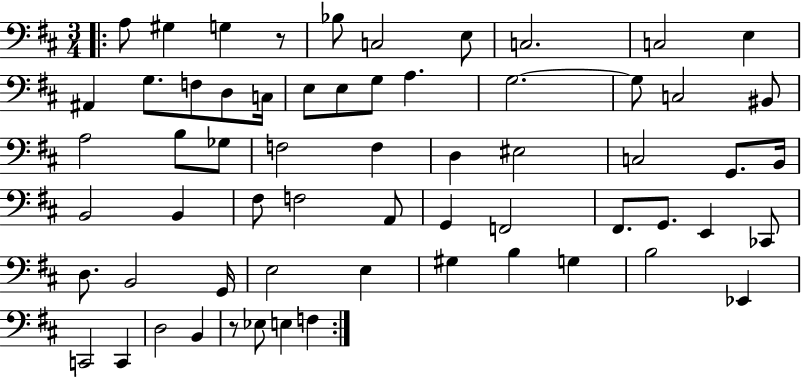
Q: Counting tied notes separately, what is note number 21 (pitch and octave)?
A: C3